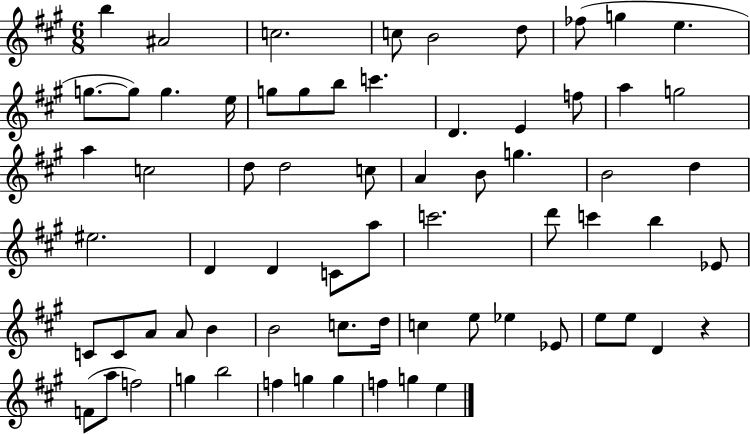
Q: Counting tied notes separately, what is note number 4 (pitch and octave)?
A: C5